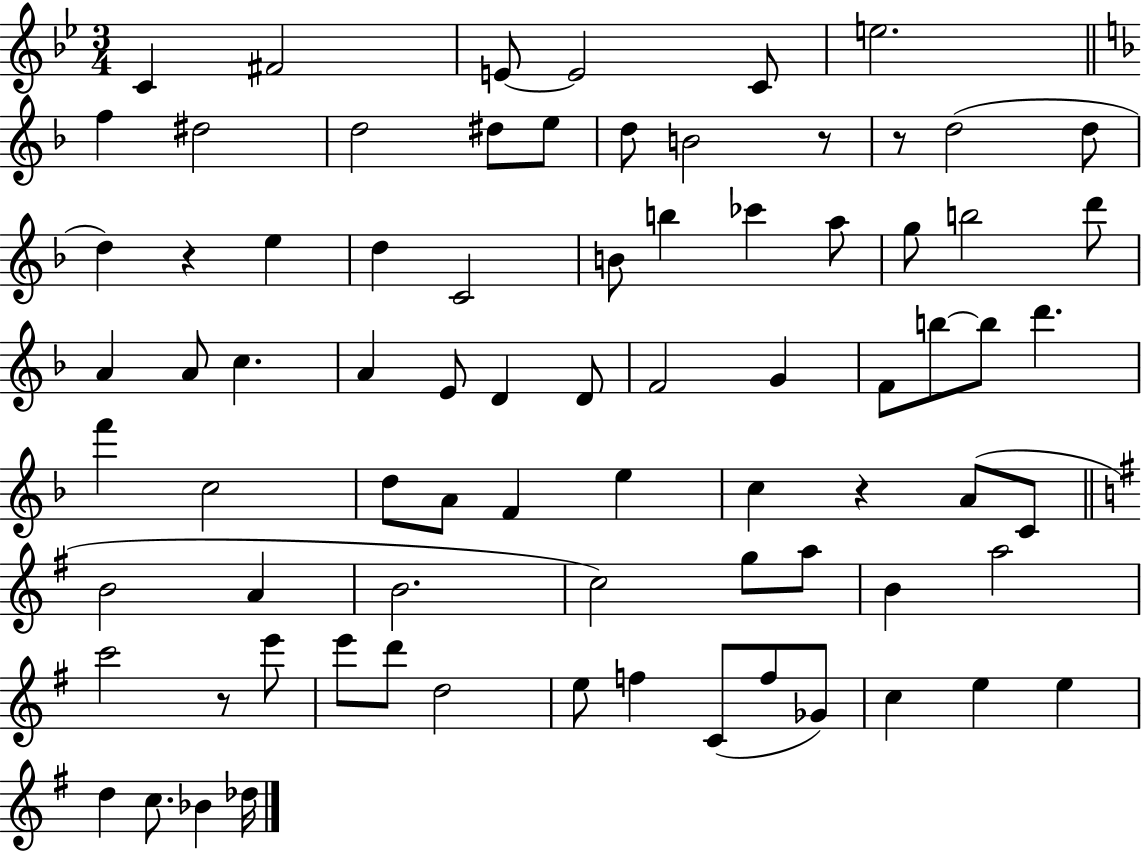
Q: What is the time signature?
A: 3/4